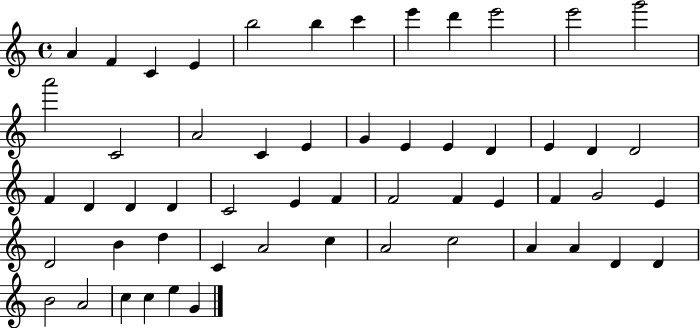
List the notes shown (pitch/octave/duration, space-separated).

A4/q F4/q C4/q E4/q B5/h B5/q C6/q E6/q D6/q E6/h E6/h G6/h A6/h C4/h A4/h C4/q E4/q G4/q E4/q E4/q D4/q E4/q D4/q D4/h F4/q D4/q D4/q D4/q C4/h E4/q F4/q F4/h F4/q E4/q F4/q G4/h E4/q D4/h B4/q D5/q C4/q A4/h C5/q A4/h C5/h A4/q A4/q D4/q D4/q B4/h A4/h C5/q C5/q E5/q G4/q